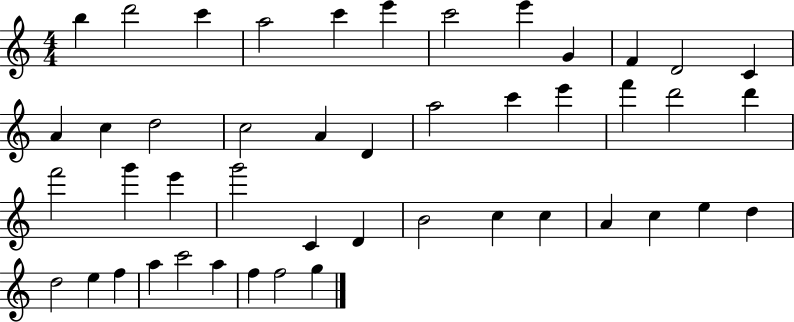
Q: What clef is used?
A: treble